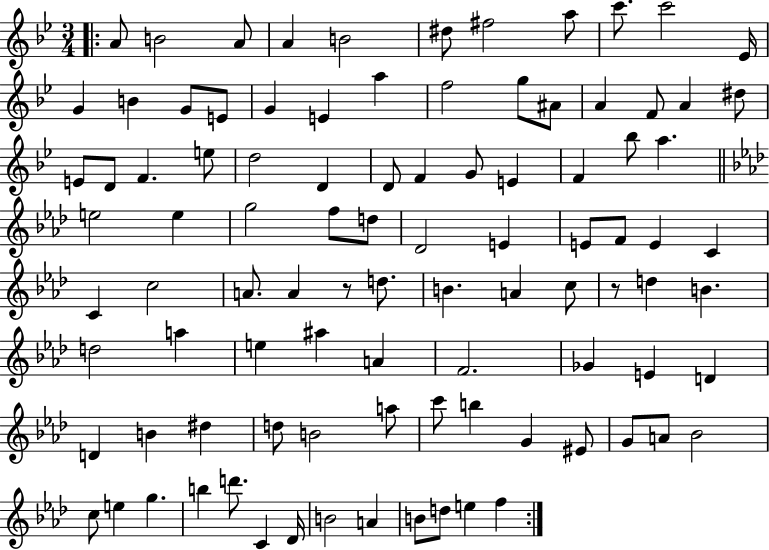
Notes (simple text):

A4/e B4/h A4/e A4/q B4/h D#5/e F#5/h A5/e C6/e. C6/h Eb4/s G4/q B4/q G4/e E4/e G4/q E4/q A5/q F5/h G5/e A#4/e A4/q F4/e A4/q D#5/e E4/e D4/e F4/q. E5/e D5/h D4/q D4/e F4/q G4/e E4/q F4/q Bb5/e A5/q. E5/h E5/q G5/h F5/e D5/e Db4/h E4/q E4/e F4/e E4/q C4/q C4/q C5/h A4/e. A4/q R/e D5/e. B4/q. A4/q C5/e R/e D5/q B4/q. D5/h A5/q E5/q A#5/q A4/q F4/h. Gb4/q E4/q D4/q D4/q B4/q D#5/q D5/e B4/h A5/e C6/e B5/q G4/q E#4/e G4/e A4/e Bb4/h C5/e E5/q G5/q. B5/q D6/e. C4/q Db4/s B4/h A4/q B4/e D5/e E5/q F5/q